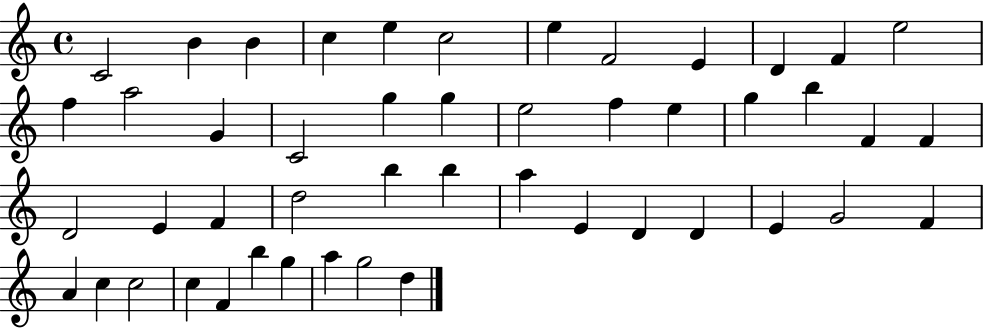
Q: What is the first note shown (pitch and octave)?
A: C4